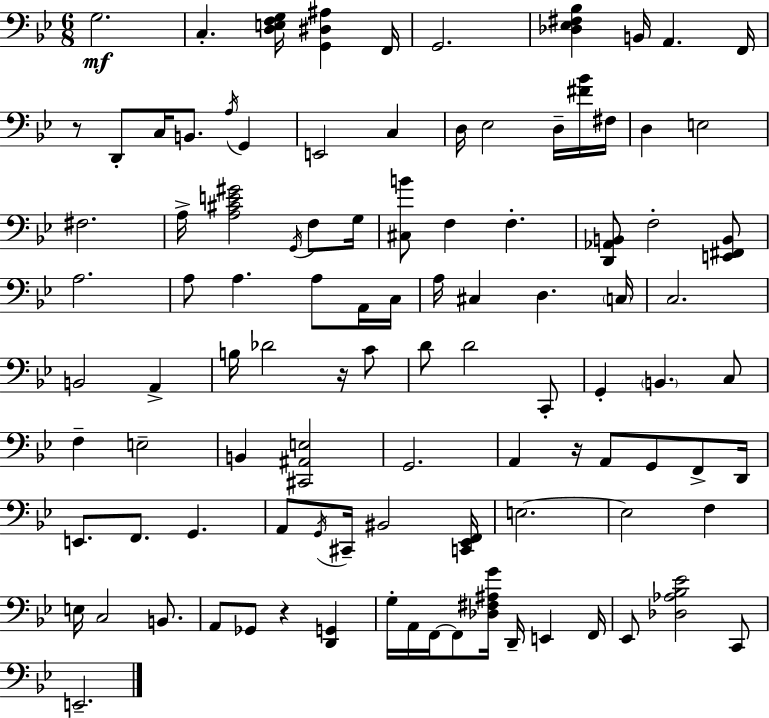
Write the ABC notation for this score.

X:1
T:
M:6/8
L:1/8
K:Bb clef=bass
!mf!G,6 | .C,3 [D,=E,F,G,]/2 [G,,^D,^A,]2 F,,/2 | G,,6 | [_D,E,^F,B,]2 =B,,/2 A,,3 =F,,/2 |
z .D,, C,/2 =B,,3/2 {/A,/2} G,,2 | =E,,4 C,2 | D,/2 E,4 !tenuto!D,/2 [^FB]/2 ^F,/2 | D,2 =E,4 |
^F,6 | !accent!A,/2 [A,^C=E^G]4 {/=G,,/2} F, =G,/2 | [^C,=B] F,2 .F,3 | [D,,_A,,=B,,] .F,4 [=E,,^F,,=B,,] |
A,6 | A, A,3 A, A,,/2 C,/2 | A,/2 ^C,2 D,3 =C,/2 | C,6 |
=B,,4 !accent!A,,2 | =B,/2 _D4 z/2 C | D D4 .C,, | .G,,2 =B,,3 C, |
!tenuto!F,2 !tenuto!=E,4 | =B,,2 [^C,,^A,,=E,]4 | G,,6 | A,,2 z/2 A,, G,, !accent!F,, D,,/2 |
=E,,3/2 F,,3/2 G,,3 | A,, {/G,,/2} !tenuto!^C,,/2 ^B,,4 [=C,,E,,F,,]/2 | =E,6- | =E,4 F,2 |
=E,/2 C,4 =B,,3/2 | A,, _G,, z2 [D,,=G,,]2 | .G,/2 A,,/2 F,,/2- F,, [_D,^F,^A,G]/2 !tenuto!=D,,/2 =E,,2 =F,,/2 | E,, [_D,_A,B,E]4 C,, |
!tenuto!=E,,6 |]